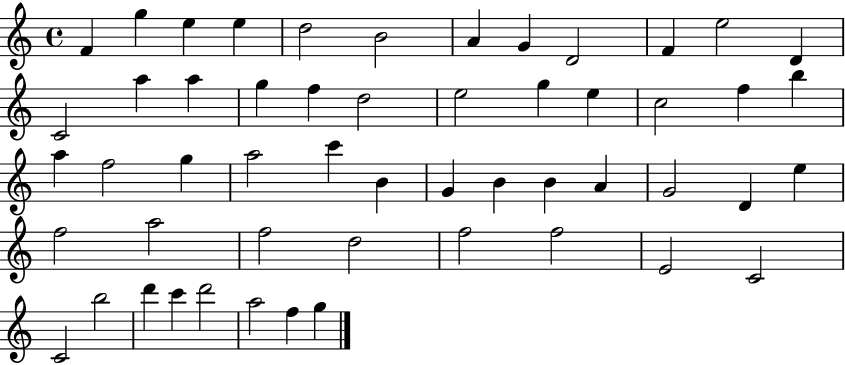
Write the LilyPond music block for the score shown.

{
  \clef treble
  \time 4/4
  \defaultTimeSignature
  \key c \major
  f'4 g''4 e''4 e''4 | d''2 b'2 | a'4 g'4 d'2 | f'4 e''2 d'4 | \break c'2 a''4 a''4 | g''4 f''4 d''2 | e''2 g''4 e''4 | c''2 f''4 b''4 | \break a''4 f''2 g''4 | a''2 c'''4 b'4 | g'4 b'4 b'4 a'4 | g'2 d'4 e''4 | \break f''2 a''2 | f''2 d''2 | f''2 f''2 | e'2 c'2 | \break c'2 b''2 | d'''4 c'''4 d'''2 | a''2 f''4 g''4 | \bar "|."
}